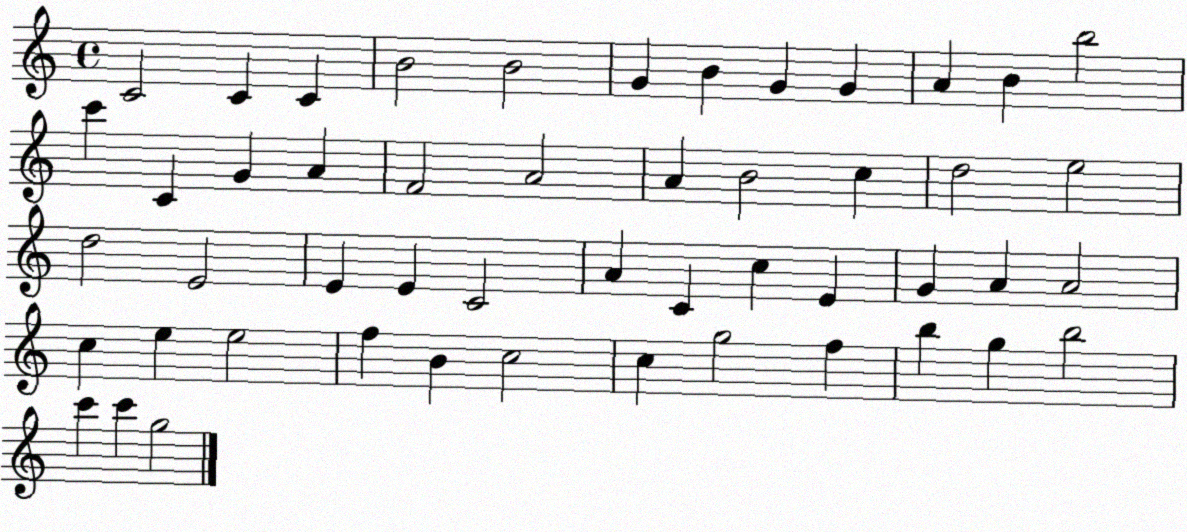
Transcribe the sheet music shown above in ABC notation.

X:1
T:
M:C
L:1/8
K:C
C4 C2 C2 | B4 B4 | G2 B2 G2 G2 | A2 B2 b4 |
c'2 C2 G2 A2 | F4 A4 | A2 B4 c2 | d4 e4 |
d4 E4 | E2 E2 C4 | A2 C2 c2 E2 | G2 A2 A4 |
c2 e2 e4 | f2 B2 c4 | c2 g4 f2 | b2 g2 b4 |
c'2 c'2 g4 |]